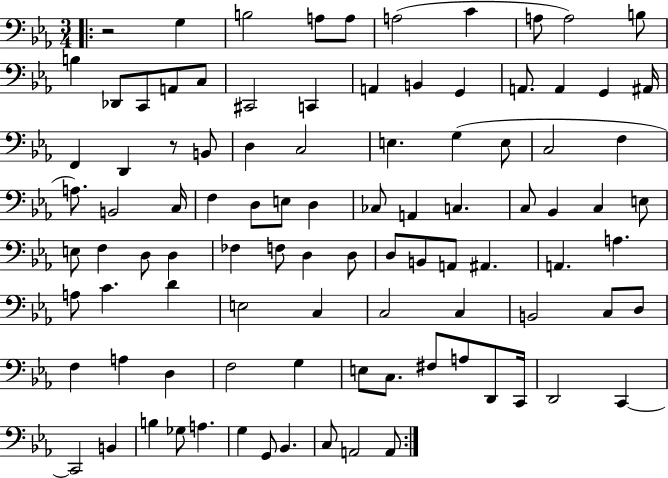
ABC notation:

X:1
T:
M:3/4
L:1/8
K:Eb clef=bass
|: z4 G,2 | =B,4 =A, =A, | (=A,4 C2 | =A, =A,4) =B, |
=B,2 _D,, C,, =A,, C, | ^C,,4 =C,,2 | =A,,2 =B,,2 G,,2 | =A,,3/2 =A,,2 G,,2 ^A,,/2 |
F,,2 D,,2 z =B,, | D,2 C,4 | =E,3 (G,2 =E, | C,4 F,2 |
=A,3/2) =B,,4 C,/2 | F,2 D, =E, D,2 | _C, =A,,2 =C,3 | C, B,,2 C,2 =E, |
=E, F,2 D, D,2 | _F,2 =F, D,2 D, | D, =B,, =A,, ^A,,3 | =A,,3 =A,3 |
=A, C3 D2 | =E,4 C,2 | C,4 C,2 | =B,,4 C, D, |
F,2 =A,2 D,2 | F,4 G,2 | =E, C,3/2 ^F, =A, D,, C,,/2 | D,,4 C,,2- |
C,,4 =B,,2 | =B,2 _G, =A,3 | G,2 G,, B,,3 | C, =A,,4 =A,, :|